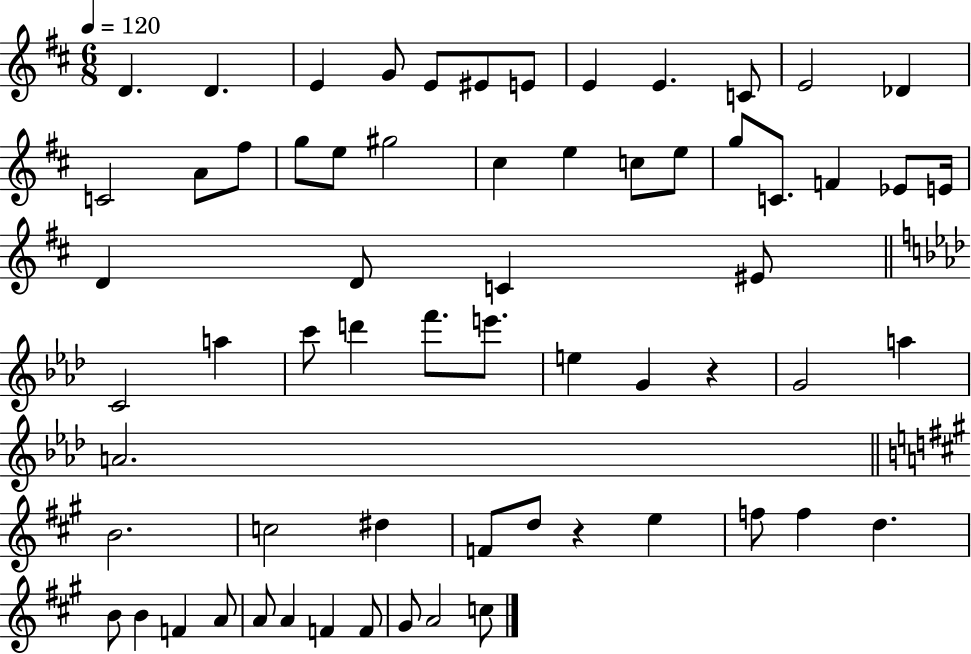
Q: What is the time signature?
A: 6/8